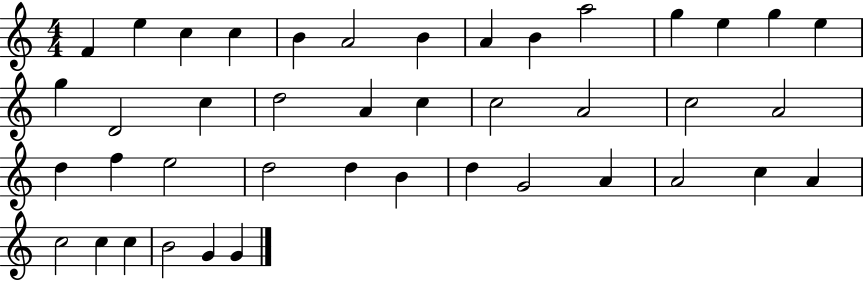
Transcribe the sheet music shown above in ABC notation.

X:1
T:
M:4/4
L:1/8
K:C
F2 e2 c2 c2 | B2 A4 B2 | A2 B2 a4 | g2 e2 g2 e2 |
g2 D4 c2 | d4 A2 c2 | c4 A4 | c4 A4 |
d2 f2 e4 | d4 d2 B2 | d2 G4 A2 | A4 c2 A2 |
c4 c2 c2 | B4 G2 G2 |]